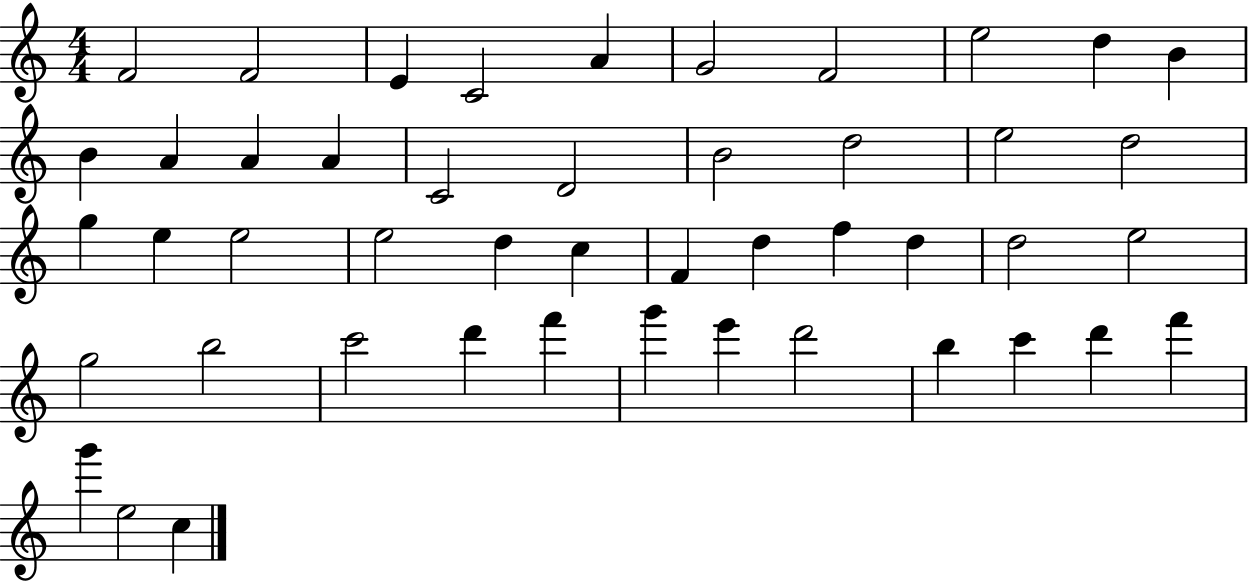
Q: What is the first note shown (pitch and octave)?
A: F4